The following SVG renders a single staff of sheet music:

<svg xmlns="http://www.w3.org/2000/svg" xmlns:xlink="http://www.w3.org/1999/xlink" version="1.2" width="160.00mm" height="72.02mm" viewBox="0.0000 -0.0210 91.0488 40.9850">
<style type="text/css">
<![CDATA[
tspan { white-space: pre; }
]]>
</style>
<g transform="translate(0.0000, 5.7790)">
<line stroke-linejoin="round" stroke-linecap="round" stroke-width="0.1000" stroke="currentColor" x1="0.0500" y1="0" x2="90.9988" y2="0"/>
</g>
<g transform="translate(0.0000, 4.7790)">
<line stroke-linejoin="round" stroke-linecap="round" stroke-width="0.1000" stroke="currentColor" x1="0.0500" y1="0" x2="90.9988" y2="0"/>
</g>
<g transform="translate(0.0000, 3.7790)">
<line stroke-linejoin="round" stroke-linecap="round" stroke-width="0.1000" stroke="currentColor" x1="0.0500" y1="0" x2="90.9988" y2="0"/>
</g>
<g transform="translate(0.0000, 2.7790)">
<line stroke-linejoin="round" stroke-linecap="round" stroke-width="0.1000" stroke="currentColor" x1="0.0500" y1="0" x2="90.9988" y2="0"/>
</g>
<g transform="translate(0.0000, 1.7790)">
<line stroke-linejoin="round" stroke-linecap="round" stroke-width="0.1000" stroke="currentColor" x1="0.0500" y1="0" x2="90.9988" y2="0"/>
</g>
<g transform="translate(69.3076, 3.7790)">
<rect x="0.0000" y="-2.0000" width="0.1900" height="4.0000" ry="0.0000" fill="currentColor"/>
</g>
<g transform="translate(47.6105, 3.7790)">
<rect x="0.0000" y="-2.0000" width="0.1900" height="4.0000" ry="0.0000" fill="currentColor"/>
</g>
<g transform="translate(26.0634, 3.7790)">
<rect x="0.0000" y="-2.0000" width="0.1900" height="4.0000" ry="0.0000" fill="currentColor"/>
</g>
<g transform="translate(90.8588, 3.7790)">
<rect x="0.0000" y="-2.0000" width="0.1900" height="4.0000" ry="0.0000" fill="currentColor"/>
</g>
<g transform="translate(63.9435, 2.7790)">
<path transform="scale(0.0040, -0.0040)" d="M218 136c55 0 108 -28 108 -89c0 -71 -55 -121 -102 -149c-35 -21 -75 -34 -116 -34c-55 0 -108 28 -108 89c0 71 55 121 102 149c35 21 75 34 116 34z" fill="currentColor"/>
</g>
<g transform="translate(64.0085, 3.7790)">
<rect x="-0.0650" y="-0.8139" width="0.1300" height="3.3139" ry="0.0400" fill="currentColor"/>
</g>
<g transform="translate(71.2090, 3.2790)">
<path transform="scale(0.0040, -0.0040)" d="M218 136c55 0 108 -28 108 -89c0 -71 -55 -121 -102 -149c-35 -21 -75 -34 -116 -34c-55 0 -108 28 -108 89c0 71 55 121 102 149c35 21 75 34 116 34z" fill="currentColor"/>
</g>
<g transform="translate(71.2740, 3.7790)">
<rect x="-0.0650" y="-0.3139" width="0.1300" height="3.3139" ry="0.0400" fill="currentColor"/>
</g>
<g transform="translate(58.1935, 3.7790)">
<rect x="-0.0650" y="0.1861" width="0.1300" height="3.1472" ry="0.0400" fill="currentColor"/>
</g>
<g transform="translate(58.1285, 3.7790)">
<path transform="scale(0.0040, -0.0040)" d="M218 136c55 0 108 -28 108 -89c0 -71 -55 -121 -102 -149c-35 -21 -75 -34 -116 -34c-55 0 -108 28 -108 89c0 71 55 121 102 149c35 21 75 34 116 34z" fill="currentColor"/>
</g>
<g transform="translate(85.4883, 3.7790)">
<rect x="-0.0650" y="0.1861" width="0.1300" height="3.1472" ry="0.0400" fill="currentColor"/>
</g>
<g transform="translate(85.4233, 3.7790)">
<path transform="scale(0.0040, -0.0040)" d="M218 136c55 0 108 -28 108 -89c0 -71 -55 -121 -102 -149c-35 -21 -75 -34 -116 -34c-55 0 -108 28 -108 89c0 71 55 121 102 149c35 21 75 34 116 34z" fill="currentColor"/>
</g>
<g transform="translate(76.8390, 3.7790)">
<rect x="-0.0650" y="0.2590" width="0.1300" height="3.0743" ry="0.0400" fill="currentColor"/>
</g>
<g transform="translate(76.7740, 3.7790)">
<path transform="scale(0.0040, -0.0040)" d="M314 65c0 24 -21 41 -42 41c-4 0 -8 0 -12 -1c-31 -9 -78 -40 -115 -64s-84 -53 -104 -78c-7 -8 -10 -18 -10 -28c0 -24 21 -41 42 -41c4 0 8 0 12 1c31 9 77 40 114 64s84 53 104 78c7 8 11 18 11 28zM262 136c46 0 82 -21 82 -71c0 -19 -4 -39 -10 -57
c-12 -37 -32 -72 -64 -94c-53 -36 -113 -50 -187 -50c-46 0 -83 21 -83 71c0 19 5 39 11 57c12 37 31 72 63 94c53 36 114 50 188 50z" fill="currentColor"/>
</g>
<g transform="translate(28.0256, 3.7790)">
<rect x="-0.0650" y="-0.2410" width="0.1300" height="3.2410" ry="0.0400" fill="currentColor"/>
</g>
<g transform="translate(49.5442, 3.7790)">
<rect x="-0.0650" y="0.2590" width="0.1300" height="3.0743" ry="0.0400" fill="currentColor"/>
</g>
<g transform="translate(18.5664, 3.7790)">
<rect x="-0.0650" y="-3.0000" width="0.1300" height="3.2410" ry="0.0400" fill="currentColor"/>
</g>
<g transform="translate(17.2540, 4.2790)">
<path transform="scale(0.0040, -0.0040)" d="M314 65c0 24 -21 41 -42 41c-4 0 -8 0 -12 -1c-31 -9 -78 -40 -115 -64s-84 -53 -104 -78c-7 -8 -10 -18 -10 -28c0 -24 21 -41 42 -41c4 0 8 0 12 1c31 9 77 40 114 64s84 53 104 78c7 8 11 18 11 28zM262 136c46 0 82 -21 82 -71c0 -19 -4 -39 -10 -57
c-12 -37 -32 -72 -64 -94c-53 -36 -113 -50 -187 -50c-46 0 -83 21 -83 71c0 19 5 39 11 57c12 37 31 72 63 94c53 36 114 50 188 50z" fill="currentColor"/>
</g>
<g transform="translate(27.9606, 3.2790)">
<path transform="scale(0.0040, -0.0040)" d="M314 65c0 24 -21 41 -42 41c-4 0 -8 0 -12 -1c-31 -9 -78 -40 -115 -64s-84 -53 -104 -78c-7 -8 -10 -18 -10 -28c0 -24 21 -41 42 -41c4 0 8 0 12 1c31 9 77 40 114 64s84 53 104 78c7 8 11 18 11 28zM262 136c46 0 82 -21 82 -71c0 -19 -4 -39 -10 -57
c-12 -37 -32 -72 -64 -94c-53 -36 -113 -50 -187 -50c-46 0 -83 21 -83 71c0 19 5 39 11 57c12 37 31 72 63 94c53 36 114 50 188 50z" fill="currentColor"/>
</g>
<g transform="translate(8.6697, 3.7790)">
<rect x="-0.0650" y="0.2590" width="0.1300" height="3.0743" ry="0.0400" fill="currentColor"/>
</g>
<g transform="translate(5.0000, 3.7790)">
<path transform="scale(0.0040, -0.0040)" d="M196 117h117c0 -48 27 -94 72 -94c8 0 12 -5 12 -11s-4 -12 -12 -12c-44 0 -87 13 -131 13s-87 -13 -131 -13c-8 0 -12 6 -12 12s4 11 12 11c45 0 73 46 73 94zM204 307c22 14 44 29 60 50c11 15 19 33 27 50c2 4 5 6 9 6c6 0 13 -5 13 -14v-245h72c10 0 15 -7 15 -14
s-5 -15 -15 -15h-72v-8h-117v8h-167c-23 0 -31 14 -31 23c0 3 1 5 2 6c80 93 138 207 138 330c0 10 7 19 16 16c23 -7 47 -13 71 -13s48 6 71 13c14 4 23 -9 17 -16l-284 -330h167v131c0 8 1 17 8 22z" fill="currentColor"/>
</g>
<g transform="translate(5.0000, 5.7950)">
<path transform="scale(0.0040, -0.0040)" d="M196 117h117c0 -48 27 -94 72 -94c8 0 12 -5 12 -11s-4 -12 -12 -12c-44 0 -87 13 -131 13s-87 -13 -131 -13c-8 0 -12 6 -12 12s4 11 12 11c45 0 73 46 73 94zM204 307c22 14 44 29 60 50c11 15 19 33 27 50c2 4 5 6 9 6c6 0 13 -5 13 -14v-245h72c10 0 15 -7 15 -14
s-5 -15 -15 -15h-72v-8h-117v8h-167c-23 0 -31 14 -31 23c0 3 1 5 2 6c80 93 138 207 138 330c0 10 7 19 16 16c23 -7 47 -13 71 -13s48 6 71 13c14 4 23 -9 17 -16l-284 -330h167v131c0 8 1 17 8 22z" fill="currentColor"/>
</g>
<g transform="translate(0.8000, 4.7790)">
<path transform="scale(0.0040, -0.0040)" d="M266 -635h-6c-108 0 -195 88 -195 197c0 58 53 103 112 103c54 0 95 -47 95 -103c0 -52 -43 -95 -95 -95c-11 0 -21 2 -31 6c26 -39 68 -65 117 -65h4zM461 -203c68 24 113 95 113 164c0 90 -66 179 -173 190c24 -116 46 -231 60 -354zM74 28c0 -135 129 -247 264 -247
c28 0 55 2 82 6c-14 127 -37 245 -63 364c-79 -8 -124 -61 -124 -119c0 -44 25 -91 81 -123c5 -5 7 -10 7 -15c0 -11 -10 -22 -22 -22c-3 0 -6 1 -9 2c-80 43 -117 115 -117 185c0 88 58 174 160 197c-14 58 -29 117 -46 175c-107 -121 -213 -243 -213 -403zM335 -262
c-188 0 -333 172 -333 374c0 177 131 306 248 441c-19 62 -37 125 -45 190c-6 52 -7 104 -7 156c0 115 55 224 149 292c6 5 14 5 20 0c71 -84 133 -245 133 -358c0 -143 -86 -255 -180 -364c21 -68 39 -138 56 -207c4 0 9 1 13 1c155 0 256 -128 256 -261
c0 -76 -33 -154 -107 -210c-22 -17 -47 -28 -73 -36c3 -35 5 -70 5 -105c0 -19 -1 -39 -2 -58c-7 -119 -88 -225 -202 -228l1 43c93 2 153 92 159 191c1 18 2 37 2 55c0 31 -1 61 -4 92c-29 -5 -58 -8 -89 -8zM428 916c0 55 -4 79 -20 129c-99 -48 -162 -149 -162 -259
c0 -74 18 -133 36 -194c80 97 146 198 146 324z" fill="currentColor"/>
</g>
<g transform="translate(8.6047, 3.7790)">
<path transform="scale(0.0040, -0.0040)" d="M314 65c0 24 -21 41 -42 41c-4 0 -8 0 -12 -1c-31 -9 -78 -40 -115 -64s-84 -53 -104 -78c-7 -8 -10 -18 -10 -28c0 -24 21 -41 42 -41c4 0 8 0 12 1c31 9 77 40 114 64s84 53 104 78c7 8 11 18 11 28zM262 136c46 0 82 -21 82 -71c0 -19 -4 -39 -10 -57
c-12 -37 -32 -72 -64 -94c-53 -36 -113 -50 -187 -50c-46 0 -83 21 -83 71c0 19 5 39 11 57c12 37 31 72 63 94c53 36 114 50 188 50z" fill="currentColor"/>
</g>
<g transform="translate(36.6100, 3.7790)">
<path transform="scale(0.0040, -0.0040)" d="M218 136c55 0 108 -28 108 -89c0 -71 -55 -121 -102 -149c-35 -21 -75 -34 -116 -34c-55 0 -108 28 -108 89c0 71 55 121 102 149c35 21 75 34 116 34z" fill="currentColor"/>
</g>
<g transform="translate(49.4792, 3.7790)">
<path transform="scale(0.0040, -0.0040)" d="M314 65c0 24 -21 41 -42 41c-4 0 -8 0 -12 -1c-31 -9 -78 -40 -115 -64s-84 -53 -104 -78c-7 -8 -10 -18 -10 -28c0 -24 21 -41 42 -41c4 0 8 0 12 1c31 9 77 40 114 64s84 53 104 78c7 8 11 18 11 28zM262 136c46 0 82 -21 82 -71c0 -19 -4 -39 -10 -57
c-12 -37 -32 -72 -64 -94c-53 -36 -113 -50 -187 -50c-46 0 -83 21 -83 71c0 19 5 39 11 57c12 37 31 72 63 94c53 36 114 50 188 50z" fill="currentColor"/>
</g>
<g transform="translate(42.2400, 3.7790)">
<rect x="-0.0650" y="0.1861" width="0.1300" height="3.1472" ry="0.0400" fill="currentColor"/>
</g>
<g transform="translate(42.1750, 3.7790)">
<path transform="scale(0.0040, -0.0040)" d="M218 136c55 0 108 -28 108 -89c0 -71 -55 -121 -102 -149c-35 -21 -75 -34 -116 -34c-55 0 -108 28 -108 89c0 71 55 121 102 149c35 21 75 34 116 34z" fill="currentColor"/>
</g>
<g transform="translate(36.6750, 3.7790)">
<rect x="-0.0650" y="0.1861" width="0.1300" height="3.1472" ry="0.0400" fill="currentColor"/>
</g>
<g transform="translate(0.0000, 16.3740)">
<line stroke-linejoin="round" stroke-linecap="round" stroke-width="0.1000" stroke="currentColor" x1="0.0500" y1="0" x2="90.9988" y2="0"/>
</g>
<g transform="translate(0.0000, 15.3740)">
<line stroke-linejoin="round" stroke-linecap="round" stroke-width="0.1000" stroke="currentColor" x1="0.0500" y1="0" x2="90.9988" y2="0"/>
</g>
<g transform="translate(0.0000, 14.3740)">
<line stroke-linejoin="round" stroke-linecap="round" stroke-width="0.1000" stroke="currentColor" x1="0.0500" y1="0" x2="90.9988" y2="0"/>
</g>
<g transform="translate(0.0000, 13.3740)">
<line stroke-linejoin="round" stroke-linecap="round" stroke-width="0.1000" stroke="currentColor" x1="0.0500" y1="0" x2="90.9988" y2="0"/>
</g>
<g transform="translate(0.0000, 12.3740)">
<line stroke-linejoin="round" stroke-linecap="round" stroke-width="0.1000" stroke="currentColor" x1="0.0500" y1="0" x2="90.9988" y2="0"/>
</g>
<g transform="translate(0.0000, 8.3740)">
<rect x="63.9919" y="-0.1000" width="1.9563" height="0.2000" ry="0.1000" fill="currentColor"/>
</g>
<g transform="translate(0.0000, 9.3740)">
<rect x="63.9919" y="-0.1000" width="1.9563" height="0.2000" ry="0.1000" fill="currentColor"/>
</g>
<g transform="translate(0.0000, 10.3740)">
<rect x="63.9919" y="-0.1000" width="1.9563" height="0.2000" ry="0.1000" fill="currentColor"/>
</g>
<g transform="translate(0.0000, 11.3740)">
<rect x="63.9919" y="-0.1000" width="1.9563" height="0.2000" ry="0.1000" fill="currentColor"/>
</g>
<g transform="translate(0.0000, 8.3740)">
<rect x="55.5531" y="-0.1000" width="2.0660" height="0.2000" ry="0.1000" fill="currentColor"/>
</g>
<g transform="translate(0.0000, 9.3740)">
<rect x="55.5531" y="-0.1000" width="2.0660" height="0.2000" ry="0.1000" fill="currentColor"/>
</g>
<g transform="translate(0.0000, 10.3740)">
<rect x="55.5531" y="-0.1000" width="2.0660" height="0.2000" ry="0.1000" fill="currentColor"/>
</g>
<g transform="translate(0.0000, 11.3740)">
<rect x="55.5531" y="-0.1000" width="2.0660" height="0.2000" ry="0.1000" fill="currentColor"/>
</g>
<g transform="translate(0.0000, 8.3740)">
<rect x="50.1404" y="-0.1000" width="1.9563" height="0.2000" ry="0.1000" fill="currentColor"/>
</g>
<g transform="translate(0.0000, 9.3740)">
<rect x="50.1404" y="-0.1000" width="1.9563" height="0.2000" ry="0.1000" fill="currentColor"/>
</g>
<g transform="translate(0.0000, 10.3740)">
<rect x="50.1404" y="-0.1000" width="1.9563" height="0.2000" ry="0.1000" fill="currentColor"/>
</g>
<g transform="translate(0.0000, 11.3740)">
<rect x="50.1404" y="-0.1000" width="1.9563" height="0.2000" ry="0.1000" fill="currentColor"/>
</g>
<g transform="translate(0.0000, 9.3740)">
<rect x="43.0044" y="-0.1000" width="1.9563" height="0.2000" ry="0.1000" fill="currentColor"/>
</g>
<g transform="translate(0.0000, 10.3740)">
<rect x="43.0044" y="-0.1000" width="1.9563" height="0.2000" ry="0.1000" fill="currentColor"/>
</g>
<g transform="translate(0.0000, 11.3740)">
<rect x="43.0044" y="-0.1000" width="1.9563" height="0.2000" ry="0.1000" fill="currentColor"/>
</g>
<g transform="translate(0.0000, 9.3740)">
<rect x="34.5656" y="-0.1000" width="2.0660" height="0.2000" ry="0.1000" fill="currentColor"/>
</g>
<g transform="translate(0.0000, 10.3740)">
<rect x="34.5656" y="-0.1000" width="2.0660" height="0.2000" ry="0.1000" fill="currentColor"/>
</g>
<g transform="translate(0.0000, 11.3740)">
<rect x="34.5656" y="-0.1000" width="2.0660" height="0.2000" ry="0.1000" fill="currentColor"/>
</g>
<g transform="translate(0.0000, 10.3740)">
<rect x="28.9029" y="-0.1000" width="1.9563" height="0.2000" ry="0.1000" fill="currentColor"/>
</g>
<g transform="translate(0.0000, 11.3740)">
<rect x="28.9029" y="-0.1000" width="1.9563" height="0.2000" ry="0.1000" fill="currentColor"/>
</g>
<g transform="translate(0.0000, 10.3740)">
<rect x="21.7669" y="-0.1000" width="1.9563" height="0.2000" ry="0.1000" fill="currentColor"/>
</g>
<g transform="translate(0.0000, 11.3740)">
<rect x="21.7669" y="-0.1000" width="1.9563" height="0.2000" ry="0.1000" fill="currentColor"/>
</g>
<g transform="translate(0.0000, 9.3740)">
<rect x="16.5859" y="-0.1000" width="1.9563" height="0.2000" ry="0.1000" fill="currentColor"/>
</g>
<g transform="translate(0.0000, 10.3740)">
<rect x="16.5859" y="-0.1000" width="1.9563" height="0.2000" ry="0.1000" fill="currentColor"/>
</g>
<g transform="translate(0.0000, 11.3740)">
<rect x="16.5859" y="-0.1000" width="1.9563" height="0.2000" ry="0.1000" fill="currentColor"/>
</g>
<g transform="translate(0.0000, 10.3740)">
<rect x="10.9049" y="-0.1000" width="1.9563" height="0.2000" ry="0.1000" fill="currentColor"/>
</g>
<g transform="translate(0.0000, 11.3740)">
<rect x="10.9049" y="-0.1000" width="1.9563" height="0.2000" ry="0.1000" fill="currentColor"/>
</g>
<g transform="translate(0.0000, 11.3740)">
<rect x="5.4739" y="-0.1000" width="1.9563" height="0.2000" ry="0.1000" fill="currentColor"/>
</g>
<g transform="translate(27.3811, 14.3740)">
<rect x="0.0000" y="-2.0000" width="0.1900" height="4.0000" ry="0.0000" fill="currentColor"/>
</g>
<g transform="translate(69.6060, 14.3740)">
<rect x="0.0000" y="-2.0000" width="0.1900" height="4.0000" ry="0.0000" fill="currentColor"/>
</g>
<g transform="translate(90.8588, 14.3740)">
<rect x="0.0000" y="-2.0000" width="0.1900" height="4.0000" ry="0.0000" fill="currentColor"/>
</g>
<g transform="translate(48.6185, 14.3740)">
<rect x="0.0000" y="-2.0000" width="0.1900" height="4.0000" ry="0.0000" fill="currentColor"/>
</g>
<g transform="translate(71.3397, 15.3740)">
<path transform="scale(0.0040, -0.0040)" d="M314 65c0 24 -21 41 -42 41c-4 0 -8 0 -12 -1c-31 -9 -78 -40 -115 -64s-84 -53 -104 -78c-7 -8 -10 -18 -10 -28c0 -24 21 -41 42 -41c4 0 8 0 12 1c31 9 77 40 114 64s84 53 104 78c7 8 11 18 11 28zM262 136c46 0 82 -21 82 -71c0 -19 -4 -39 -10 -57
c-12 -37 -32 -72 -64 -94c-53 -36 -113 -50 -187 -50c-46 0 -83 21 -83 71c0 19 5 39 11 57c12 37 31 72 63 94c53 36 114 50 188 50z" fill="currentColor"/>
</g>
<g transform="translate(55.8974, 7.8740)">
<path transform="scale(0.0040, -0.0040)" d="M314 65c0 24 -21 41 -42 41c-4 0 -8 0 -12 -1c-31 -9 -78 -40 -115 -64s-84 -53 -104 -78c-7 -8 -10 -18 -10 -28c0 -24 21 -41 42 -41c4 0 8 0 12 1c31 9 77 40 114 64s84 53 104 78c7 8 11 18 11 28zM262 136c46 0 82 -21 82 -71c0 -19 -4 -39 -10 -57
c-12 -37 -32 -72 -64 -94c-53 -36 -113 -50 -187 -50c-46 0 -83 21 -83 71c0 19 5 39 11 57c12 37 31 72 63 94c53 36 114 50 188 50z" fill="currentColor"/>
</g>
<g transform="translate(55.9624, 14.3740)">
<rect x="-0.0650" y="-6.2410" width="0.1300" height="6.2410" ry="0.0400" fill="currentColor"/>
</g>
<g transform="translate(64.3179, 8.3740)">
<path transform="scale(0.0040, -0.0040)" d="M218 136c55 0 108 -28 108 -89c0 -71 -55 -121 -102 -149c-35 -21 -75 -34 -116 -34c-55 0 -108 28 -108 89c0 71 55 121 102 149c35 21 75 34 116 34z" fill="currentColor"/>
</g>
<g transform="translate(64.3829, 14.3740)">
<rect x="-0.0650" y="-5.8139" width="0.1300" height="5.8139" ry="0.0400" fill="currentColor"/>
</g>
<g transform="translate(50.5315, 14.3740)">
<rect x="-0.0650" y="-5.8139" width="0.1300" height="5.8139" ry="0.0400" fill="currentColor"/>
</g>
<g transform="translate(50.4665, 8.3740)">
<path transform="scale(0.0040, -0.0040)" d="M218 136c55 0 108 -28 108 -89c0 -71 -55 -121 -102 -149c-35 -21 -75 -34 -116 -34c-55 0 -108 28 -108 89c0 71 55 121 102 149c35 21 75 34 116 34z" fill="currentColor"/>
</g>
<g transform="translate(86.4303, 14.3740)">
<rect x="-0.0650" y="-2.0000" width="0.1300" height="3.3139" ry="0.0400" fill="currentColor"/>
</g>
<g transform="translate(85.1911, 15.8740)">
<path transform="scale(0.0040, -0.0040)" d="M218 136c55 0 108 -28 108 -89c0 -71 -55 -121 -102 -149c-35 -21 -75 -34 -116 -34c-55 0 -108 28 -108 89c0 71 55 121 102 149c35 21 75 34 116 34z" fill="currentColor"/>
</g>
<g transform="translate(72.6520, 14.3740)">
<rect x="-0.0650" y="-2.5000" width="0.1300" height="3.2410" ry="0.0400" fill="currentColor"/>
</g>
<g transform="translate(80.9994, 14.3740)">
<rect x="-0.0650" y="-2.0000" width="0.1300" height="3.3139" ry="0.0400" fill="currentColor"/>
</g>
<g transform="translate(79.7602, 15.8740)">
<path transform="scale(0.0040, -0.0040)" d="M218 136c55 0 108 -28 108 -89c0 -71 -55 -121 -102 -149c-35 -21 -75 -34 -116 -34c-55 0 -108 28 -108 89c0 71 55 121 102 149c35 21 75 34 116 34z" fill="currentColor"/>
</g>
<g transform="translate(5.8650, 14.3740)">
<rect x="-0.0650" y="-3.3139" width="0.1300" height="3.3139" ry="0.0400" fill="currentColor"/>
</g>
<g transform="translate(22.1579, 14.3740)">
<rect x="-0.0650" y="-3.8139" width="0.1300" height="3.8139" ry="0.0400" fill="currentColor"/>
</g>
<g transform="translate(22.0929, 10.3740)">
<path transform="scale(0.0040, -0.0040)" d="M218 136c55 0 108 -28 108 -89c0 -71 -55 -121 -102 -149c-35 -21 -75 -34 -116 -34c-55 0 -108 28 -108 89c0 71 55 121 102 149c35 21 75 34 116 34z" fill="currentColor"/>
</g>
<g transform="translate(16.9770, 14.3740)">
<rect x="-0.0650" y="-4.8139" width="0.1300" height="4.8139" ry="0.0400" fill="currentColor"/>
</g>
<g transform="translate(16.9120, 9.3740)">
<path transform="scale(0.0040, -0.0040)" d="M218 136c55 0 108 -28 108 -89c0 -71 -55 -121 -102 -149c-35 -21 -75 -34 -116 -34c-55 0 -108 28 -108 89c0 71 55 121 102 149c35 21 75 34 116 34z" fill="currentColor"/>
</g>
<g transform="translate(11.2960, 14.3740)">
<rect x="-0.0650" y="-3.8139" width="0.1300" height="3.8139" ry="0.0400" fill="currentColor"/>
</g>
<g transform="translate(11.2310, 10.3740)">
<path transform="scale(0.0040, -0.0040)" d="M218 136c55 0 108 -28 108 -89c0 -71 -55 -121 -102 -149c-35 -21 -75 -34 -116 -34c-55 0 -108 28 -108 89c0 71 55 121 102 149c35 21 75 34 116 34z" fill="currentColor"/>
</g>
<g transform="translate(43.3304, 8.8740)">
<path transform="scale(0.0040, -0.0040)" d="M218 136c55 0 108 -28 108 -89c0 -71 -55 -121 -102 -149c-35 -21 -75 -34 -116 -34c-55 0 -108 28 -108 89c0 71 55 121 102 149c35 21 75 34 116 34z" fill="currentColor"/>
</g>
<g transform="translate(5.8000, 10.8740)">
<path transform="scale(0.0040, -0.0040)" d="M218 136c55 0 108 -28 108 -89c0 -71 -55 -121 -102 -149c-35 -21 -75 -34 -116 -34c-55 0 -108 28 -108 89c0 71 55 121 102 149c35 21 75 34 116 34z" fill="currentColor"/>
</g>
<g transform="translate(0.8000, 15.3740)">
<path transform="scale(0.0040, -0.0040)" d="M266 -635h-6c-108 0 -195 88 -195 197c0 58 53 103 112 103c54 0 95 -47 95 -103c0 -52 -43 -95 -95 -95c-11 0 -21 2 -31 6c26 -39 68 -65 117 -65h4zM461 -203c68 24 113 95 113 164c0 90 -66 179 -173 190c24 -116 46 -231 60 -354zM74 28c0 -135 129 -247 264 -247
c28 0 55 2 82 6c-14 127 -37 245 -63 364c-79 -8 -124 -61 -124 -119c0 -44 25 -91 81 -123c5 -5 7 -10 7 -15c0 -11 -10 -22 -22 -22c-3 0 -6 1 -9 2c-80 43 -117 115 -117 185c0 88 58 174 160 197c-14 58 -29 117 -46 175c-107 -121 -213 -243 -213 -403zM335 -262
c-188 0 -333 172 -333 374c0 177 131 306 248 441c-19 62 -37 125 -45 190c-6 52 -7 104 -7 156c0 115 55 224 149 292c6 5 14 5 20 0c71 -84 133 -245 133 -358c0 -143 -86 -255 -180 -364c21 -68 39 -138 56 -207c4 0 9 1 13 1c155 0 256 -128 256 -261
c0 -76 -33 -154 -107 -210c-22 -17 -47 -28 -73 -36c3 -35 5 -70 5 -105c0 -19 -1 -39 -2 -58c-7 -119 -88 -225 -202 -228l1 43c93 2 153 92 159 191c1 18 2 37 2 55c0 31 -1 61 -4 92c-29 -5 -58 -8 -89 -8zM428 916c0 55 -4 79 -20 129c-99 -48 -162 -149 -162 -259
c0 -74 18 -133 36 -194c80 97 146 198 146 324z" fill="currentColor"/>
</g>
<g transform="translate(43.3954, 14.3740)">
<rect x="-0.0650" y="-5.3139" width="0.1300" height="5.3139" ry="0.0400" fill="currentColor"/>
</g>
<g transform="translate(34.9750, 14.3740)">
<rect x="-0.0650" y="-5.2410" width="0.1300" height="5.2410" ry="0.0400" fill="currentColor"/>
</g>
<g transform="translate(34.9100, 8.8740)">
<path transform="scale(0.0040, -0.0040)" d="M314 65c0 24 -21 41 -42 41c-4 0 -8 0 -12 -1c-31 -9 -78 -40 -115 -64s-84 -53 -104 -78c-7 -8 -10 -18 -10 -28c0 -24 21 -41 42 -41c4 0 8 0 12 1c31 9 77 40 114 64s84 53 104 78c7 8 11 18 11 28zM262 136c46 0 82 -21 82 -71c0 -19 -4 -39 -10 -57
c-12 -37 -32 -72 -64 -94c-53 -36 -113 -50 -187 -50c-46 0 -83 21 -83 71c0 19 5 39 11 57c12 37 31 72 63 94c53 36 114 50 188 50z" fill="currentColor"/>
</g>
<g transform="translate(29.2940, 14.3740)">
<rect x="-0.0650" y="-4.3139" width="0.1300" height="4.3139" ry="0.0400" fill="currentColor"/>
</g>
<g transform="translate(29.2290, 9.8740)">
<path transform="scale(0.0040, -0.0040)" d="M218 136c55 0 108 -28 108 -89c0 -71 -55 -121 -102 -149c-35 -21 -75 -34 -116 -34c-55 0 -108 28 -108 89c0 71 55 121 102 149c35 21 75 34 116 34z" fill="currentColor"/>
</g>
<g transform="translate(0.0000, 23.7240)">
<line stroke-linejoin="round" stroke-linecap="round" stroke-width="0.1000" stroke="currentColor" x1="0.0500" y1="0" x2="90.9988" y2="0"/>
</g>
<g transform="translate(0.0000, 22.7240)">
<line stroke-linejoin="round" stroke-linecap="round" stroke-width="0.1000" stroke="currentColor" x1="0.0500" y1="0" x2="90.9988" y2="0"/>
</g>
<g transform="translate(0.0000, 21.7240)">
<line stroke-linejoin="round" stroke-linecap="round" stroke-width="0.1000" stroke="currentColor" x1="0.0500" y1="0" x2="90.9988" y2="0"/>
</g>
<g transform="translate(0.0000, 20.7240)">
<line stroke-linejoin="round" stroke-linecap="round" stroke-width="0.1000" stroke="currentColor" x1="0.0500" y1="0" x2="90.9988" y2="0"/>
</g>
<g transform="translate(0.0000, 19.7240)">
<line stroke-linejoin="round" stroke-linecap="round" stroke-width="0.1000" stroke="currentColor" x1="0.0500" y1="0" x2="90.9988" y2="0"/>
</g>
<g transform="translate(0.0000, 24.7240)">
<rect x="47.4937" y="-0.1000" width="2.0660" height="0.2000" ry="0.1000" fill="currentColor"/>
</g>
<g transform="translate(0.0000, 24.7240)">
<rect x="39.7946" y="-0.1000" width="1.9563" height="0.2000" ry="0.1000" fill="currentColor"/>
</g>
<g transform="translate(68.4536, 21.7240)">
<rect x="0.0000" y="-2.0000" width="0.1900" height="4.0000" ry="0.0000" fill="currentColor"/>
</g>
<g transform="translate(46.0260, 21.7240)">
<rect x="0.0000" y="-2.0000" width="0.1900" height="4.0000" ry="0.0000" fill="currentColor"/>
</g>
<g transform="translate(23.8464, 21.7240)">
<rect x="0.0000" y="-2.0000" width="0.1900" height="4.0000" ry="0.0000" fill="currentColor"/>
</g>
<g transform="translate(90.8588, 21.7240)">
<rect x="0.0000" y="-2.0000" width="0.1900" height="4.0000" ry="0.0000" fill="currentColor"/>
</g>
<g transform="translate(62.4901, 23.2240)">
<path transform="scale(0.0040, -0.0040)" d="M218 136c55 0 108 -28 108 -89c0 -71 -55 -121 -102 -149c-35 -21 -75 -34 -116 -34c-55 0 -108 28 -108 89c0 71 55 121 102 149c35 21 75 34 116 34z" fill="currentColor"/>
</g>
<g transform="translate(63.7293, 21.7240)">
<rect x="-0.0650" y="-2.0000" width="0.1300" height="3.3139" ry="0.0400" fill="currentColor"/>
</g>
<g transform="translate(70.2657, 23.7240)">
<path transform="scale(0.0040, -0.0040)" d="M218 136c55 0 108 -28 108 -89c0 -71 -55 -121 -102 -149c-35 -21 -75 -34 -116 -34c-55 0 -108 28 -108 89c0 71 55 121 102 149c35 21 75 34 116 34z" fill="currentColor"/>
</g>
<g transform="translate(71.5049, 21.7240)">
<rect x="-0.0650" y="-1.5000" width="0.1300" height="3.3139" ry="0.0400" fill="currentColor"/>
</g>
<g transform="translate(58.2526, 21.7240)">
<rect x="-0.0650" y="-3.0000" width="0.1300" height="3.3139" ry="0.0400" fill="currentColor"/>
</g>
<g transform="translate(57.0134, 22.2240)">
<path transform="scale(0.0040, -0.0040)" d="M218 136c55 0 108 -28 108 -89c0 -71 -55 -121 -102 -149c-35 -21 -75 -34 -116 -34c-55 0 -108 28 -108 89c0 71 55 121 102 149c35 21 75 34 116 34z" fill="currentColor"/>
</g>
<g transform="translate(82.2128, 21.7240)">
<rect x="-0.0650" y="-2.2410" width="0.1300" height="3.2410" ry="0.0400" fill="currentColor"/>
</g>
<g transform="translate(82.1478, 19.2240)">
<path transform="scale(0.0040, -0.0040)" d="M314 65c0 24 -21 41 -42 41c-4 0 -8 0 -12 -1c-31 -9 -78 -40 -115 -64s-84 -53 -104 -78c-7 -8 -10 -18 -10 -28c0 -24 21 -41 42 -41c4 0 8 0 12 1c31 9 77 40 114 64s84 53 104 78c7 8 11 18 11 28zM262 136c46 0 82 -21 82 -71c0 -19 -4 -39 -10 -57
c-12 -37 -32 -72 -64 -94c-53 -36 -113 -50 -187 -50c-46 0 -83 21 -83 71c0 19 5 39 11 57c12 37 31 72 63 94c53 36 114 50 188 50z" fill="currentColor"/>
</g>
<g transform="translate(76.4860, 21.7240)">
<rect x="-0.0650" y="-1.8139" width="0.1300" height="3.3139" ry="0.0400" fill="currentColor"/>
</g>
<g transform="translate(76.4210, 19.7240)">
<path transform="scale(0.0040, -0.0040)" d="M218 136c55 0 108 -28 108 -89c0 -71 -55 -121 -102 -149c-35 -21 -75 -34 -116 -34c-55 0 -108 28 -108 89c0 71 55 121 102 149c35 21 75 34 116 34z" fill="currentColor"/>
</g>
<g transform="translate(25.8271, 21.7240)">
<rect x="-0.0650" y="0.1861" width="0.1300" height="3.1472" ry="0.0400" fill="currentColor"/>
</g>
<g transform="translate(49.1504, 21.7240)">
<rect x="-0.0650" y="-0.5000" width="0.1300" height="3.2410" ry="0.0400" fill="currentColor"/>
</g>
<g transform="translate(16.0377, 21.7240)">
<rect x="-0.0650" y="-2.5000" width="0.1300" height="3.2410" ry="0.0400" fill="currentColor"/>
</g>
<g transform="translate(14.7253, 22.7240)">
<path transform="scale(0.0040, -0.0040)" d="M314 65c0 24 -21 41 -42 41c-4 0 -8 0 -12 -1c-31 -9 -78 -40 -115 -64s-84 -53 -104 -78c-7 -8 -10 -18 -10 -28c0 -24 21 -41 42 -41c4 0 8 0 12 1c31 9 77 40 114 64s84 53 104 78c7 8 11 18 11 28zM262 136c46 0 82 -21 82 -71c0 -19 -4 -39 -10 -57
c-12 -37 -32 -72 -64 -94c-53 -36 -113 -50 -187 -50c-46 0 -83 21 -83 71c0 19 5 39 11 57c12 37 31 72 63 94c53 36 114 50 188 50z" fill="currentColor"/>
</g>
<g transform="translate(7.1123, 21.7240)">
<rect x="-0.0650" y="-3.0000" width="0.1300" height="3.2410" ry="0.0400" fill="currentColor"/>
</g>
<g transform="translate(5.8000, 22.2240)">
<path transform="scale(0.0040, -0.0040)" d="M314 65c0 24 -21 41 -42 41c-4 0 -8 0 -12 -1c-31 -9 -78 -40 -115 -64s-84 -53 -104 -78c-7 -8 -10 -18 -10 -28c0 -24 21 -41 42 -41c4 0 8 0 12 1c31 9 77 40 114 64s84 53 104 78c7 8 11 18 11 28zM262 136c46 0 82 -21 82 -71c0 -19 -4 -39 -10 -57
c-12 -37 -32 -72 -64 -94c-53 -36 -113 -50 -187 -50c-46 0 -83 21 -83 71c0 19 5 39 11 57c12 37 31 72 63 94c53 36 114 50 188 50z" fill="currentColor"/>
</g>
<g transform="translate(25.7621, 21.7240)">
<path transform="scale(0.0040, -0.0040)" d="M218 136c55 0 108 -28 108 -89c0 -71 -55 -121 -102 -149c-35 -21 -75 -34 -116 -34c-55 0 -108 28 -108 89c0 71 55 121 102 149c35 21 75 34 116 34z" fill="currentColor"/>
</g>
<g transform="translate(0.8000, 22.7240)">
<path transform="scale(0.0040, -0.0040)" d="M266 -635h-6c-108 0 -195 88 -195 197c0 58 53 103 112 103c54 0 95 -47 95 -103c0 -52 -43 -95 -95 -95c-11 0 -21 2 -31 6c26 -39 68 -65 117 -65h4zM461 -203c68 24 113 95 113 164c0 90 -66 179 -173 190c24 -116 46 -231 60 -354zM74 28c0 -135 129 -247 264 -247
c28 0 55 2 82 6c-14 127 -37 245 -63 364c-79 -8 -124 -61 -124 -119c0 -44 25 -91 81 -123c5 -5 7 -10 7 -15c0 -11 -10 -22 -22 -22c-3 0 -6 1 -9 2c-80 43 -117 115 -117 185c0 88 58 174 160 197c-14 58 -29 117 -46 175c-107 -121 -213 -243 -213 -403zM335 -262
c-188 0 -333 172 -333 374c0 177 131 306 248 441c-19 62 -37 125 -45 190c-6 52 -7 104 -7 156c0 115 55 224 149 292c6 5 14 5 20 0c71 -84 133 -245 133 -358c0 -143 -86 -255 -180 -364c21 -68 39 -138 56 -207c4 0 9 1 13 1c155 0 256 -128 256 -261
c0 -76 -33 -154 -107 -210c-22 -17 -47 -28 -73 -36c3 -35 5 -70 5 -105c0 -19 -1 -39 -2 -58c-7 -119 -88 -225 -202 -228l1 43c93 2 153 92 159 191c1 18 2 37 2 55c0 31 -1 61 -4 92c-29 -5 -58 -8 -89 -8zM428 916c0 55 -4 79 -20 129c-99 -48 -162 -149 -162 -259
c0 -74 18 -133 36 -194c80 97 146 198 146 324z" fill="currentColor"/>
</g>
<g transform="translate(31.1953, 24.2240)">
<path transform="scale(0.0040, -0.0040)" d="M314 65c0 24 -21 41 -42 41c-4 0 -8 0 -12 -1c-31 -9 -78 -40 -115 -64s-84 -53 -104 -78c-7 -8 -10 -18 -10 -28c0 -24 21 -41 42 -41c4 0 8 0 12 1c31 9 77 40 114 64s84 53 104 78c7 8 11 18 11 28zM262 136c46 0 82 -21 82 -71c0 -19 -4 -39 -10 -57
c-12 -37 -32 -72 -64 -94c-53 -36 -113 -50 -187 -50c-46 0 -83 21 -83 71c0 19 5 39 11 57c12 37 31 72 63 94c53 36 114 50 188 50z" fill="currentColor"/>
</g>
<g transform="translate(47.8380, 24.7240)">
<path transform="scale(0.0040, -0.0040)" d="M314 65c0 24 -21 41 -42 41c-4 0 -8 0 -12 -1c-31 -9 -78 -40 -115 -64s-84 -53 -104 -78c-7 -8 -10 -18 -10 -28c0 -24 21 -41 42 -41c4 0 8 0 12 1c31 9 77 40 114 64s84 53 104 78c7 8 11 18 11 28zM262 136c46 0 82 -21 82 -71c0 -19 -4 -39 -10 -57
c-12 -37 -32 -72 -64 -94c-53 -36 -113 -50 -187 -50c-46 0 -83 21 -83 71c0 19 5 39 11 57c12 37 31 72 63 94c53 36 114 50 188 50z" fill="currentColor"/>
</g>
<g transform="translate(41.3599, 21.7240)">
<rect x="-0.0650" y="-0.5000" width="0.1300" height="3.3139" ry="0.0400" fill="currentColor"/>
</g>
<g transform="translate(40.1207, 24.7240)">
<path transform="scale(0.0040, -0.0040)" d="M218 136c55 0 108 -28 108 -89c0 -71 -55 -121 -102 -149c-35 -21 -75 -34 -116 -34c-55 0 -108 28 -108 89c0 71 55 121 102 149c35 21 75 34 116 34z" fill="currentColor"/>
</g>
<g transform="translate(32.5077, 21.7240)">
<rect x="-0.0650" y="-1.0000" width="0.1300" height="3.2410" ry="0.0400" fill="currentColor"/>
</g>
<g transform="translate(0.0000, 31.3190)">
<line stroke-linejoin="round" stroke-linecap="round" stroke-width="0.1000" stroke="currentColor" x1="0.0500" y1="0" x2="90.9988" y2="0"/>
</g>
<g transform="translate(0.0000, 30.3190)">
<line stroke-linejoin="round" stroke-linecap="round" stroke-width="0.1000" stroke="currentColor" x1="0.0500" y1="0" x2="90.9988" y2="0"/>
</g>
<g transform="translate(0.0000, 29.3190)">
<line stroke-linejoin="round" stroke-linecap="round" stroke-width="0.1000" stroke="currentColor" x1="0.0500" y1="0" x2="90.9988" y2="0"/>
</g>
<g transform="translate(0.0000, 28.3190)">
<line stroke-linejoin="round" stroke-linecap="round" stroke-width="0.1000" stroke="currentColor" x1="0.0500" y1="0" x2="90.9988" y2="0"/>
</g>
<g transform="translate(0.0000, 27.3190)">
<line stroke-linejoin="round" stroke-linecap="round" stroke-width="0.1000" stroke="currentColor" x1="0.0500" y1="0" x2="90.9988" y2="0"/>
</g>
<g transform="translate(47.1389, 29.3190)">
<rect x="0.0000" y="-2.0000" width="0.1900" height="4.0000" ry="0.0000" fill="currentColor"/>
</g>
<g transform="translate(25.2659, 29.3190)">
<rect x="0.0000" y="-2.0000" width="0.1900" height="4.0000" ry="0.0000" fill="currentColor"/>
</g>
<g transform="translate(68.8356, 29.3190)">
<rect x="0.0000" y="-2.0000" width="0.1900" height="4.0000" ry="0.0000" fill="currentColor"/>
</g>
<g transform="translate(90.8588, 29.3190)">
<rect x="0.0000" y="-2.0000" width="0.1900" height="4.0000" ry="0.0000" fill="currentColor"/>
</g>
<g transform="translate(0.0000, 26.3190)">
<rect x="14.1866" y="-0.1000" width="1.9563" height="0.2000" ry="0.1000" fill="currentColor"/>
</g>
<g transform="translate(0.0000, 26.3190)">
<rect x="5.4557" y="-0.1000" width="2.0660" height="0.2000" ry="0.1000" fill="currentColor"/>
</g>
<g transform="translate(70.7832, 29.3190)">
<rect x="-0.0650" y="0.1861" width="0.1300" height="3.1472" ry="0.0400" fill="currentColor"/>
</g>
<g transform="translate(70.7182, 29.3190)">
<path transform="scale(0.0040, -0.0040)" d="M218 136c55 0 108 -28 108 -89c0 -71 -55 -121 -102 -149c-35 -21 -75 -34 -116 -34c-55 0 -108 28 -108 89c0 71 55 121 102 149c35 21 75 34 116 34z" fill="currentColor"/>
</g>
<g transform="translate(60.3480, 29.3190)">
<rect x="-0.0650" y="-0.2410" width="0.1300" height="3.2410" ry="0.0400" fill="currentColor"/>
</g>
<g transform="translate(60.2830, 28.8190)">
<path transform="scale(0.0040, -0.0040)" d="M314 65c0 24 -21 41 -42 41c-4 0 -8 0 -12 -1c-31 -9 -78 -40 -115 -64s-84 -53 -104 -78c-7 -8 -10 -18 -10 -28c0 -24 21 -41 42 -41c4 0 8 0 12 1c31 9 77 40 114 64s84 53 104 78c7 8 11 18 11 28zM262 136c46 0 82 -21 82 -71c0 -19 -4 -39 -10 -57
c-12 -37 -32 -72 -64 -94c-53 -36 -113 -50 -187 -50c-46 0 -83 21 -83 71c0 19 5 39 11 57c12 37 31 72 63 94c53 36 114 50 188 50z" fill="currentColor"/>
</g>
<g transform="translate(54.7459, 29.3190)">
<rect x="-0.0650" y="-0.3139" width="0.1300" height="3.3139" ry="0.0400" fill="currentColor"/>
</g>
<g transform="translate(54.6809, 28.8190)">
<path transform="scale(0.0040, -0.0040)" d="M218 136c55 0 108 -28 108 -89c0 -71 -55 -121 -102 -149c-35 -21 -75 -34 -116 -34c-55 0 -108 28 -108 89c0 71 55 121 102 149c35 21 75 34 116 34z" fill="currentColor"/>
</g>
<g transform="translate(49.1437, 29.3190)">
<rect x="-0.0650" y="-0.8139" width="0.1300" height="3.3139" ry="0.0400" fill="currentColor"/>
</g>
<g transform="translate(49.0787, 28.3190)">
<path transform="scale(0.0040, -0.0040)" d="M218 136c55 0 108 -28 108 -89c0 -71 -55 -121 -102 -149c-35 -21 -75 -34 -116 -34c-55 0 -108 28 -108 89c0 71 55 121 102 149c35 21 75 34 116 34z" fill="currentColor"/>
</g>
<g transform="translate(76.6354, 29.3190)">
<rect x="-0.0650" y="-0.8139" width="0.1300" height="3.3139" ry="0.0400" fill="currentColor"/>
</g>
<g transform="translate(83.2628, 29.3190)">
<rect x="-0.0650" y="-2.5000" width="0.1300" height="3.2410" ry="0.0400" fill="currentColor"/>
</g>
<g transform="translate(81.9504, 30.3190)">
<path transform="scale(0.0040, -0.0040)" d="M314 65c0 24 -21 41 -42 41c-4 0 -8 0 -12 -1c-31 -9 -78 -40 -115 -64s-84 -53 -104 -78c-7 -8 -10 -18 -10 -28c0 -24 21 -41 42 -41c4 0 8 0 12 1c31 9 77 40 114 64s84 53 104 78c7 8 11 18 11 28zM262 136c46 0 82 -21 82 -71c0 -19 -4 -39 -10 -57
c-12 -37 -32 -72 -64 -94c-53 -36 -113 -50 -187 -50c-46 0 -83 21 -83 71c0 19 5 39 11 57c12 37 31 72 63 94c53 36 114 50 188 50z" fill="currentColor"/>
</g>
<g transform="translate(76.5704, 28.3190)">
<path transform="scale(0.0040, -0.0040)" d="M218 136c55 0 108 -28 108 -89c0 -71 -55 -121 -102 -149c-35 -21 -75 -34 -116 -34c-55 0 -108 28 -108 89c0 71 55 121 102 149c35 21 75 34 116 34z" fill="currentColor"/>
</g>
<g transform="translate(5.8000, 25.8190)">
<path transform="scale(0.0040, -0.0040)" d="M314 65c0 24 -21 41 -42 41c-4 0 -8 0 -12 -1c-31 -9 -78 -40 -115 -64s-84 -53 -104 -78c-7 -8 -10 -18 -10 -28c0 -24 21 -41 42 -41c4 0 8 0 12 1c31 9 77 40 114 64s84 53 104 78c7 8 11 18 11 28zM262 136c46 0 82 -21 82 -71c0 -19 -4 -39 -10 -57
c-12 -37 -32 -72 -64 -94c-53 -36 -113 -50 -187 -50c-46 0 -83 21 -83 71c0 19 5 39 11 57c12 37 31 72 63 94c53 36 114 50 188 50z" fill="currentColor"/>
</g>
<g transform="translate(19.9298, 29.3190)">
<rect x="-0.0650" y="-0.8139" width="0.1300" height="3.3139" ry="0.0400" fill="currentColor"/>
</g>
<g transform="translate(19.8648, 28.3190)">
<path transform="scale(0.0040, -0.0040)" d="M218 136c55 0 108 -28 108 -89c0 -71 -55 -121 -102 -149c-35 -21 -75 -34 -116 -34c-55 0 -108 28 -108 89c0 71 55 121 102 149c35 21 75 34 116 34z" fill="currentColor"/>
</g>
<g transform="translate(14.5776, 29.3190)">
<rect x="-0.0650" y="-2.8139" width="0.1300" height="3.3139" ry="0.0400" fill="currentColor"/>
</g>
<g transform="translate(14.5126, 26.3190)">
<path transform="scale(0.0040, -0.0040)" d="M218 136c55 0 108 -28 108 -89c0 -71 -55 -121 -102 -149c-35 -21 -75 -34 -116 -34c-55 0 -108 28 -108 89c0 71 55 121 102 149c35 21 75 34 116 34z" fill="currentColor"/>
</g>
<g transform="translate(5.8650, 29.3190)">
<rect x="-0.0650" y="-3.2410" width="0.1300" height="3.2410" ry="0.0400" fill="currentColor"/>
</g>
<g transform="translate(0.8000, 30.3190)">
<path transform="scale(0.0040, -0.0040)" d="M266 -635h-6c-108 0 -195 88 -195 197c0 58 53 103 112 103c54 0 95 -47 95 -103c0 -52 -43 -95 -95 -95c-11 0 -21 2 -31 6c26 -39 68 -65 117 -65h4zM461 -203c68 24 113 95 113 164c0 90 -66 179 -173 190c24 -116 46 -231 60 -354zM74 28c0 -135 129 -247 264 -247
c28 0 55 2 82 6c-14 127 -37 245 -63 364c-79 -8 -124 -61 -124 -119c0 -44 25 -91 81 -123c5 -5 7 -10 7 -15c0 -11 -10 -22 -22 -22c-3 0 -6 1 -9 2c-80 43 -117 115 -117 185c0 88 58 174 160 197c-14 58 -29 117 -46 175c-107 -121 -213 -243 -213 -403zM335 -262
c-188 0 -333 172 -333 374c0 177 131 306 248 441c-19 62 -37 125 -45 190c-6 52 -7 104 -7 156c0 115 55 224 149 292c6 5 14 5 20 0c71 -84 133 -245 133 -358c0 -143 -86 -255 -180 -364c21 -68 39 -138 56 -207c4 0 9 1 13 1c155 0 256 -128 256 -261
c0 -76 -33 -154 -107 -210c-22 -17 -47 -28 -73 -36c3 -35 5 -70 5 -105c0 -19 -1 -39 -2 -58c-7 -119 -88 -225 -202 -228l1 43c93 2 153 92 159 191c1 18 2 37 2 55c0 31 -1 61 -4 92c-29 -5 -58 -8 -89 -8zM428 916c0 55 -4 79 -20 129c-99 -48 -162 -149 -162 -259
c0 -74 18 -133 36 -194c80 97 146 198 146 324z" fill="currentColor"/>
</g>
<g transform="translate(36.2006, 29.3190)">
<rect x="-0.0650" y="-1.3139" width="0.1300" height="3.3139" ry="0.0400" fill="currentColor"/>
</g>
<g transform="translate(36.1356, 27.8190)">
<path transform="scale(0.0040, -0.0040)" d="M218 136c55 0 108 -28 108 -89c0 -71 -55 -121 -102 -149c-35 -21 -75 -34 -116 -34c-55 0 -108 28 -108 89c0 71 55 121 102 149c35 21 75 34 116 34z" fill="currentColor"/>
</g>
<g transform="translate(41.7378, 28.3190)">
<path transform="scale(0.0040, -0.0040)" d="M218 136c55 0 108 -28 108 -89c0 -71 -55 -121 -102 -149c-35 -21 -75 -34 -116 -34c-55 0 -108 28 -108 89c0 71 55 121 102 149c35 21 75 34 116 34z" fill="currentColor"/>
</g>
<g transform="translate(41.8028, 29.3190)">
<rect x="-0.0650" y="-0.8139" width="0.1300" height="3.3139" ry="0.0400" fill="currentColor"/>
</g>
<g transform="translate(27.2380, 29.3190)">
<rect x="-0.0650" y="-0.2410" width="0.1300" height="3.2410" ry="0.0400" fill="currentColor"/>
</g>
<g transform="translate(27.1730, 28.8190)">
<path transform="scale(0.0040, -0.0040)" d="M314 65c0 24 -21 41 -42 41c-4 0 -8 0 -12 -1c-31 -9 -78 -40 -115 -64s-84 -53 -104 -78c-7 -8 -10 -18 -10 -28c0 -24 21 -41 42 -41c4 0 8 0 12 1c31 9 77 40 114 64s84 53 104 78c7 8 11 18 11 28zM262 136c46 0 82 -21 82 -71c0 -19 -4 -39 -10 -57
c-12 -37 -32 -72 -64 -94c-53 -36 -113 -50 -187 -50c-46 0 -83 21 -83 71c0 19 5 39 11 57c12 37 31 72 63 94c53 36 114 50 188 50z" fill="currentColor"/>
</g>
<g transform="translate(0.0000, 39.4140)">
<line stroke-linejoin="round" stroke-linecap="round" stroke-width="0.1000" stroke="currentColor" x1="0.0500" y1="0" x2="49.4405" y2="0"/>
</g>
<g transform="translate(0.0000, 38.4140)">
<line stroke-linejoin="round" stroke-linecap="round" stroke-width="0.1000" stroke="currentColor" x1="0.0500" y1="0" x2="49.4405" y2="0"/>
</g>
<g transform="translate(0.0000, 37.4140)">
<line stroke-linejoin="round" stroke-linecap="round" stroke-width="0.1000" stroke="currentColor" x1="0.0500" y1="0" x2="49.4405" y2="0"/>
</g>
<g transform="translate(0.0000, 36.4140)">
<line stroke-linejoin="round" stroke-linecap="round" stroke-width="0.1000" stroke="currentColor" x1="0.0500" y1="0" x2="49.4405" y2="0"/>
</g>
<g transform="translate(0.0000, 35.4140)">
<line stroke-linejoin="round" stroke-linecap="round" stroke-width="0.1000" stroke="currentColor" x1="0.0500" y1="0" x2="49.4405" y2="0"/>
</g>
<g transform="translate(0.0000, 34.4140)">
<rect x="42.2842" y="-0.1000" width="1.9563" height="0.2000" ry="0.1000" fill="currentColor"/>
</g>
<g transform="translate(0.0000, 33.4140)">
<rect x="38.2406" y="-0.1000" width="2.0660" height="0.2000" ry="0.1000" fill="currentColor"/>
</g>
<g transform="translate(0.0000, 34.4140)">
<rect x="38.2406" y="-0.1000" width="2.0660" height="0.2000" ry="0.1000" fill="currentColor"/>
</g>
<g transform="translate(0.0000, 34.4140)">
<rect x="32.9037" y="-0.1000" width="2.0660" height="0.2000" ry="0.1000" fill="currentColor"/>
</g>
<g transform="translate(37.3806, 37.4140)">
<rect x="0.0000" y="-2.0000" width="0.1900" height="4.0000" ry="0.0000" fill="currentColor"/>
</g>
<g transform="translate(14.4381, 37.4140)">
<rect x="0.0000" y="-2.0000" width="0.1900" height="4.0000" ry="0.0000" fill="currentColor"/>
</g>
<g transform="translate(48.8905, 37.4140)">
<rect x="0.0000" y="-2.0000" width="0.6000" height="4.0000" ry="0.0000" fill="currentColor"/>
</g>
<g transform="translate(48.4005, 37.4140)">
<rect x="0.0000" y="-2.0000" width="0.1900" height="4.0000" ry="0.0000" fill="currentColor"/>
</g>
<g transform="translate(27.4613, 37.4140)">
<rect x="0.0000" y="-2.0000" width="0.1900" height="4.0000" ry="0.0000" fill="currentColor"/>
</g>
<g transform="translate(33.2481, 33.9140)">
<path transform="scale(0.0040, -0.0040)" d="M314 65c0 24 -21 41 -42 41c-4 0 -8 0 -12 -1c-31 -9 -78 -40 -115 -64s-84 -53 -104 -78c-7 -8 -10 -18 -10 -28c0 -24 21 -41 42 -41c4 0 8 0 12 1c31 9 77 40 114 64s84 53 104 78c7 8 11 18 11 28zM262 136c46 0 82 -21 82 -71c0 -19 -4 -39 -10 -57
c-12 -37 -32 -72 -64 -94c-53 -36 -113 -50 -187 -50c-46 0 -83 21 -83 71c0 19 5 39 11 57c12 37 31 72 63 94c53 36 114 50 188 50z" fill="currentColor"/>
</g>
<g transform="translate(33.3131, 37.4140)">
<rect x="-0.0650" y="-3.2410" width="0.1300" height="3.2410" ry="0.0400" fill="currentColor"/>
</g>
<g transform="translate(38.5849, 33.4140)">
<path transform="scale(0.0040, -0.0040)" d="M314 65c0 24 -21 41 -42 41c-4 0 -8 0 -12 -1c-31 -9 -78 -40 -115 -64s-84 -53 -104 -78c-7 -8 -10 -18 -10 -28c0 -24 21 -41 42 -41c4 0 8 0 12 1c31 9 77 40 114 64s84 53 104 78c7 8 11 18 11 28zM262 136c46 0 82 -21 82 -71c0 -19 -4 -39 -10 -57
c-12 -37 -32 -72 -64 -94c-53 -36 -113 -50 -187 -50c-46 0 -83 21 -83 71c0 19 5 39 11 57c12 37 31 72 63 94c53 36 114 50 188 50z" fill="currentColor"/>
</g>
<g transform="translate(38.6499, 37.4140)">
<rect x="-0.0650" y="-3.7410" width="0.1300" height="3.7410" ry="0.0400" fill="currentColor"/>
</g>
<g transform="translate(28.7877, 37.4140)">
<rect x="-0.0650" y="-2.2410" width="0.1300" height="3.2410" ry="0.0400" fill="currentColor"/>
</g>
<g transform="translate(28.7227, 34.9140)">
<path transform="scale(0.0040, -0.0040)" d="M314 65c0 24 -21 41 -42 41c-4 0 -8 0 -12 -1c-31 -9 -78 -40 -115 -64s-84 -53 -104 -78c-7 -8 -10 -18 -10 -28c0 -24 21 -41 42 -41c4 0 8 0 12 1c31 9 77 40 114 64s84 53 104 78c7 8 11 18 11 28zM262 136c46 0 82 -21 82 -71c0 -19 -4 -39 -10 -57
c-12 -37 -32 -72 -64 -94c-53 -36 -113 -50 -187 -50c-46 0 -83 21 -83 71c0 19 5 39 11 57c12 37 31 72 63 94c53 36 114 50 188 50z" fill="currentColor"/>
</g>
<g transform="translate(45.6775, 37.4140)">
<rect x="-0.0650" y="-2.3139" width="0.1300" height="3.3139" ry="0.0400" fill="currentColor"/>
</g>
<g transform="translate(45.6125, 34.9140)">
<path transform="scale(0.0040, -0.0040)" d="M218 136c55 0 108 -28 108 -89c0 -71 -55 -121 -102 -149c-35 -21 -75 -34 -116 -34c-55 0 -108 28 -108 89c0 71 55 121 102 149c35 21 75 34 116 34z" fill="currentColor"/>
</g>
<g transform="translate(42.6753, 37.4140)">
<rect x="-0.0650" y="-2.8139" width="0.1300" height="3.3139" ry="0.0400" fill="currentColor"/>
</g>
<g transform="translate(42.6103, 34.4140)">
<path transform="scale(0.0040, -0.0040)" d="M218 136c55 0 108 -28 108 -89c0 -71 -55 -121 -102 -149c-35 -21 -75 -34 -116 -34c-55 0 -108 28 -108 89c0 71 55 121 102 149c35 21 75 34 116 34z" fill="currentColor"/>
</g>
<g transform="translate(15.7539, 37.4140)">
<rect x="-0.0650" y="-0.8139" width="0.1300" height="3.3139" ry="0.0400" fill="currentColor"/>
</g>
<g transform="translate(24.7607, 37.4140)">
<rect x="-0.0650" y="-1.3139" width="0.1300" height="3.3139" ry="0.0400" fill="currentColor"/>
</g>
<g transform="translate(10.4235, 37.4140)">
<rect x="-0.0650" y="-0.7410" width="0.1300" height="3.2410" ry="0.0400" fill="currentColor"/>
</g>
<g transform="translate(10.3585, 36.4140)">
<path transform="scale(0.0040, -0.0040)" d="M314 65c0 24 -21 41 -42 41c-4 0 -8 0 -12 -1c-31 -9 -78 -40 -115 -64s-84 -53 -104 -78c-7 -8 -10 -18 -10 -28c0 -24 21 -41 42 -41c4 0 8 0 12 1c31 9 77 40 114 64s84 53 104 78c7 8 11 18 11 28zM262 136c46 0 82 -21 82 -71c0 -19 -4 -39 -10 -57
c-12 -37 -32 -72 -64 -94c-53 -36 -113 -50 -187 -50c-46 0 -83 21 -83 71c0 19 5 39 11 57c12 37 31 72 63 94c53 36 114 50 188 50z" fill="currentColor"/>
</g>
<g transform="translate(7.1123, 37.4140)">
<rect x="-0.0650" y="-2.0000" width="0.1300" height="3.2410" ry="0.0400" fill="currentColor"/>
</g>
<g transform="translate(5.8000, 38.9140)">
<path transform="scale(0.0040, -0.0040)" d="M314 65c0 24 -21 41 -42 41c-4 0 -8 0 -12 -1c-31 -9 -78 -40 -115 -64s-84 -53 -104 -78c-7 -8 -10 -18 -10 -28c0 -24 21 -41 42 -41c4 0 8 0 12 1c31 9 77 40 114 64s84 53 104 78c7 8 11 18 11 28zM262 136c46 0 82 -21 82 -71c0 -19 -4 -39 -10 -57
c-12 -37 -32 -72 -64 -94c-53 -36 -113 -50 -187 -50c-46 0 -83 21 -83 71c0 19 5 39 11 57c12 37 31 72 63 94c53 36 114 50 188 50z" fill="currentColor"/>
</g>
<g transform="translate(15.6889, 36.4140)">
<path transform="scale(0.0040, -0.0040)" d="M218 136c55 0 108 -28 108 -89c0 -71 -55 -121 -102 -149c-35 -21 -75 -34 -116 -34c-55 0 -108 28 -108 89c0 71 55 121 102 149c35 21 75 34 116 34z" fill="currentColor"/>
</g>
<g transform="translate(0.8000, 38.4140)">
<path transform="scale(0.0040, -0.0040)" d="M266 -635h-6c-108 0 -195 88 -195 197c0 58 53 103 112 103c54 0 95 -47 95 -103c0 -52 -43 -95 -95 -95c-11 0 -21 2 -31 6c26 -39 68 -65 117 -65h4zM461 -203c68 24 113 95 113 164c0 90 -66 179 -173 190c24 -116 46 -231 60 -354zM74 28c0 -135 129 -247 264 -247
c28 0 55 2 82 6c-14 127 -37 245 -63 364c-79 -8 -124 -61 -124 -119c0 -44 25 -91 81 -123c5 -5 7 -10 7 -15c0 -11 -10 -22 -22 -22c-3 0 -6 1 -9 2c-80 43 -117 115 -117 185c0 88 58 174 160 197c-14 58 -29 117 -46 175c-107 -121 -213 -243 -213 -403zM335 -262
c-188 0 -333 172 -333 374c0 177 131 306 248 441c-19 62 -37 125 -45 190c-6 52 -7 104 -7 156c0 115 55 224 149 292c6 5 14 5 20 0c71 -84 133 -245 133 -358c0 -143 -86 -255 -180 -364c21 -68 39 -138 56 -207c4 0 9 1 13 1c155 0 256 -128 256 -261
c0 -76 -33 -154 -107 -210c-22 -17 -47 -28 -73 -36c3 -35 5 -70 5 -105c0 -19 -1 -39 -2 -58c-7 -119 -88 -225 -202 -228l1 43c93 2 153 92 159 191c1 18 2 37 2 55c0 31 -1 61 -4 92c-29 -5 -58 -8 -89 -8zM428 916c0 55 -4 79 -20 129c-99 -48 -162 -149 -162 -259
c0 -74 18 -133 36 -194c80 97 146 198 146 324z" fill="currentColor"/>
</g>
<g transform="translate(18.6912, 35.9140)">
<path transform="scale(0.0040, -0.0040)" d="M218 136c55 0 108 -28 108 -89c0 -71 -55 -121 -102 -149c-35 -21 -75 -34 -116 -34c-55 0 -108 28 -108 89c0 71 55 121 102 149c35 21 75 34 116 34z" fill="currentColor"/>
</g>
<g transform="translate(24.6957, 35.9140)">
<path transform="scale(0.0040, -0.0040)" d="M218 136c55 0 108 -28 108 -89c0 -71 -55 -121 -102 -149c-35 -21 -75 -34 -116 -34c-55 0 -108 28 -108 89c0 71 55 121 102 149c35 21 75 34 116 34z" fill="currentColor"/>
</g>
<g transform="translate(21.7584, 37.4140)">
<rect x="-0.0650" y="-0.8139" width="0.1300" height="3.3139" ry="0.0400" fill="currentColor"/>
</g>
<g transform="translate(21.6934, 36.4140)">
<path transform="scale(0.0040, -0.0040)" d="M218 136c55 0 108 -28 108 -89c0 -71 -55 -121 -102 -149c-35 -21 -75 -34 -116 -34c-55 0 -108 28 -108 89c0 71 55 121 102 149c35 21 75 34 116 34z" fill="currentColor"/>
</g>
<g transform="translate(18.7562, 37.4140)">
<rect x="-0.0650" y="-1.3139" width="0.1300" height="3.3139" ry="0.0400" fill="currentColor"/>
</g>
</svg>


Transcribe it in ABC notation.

X:1
T:
M:4/4
L:1/8
K:C
B4 A4 | c4 B2 B2 | B4 B2 d2 | c2 B4 B2 |
b2 c'2 e'2 c'2 | d'2 f'4 f'2 | g'2 a'4 g'2 | G4 F2 F2 |
A4 G4 | B2 D4 C2 | C4 A2 F2 | E2 f2 g4 |
b4 a2 d2 | c4 e2 d2 | d2 c2 c4 | B2 d2 G4 |
F4 d4 | d2 e2 d2 e2 | g4 b4 | c'4 a2 g2 |]